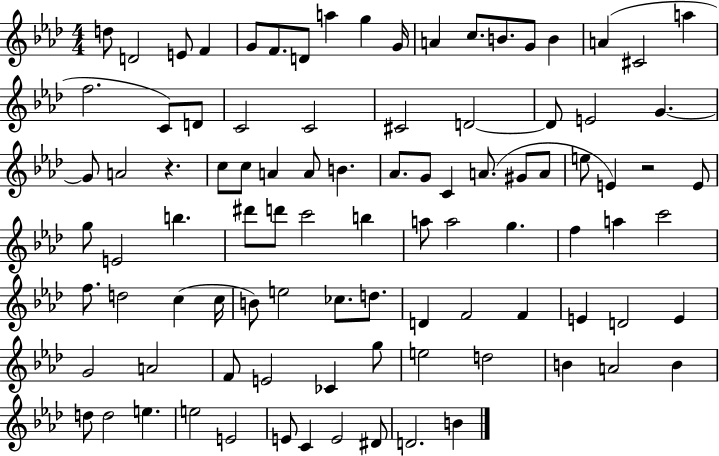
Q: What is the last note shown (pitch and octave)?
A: B4